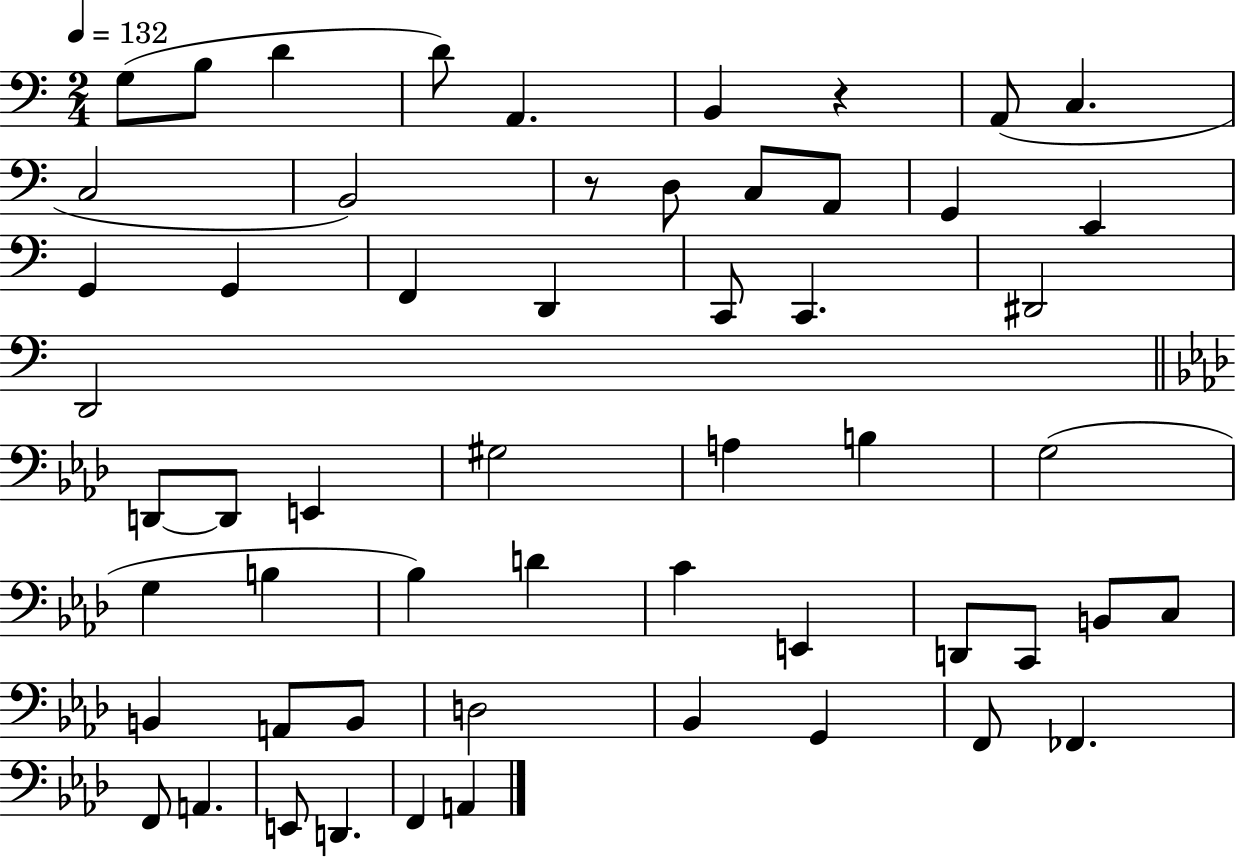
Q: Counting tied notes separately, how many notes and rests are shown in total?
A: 56